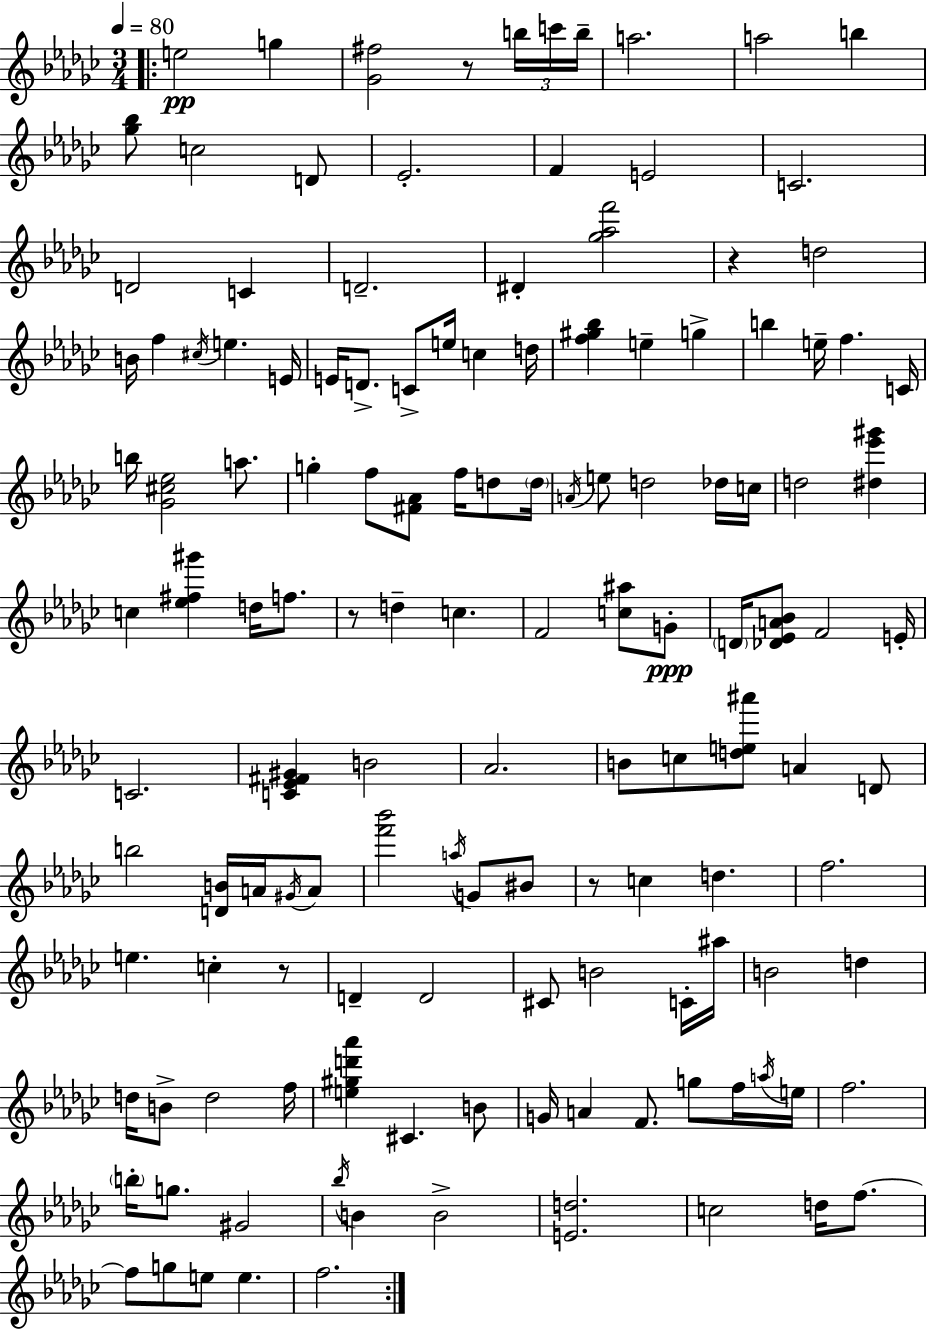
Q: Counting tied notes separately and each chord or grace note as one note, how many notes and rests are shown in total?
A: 135